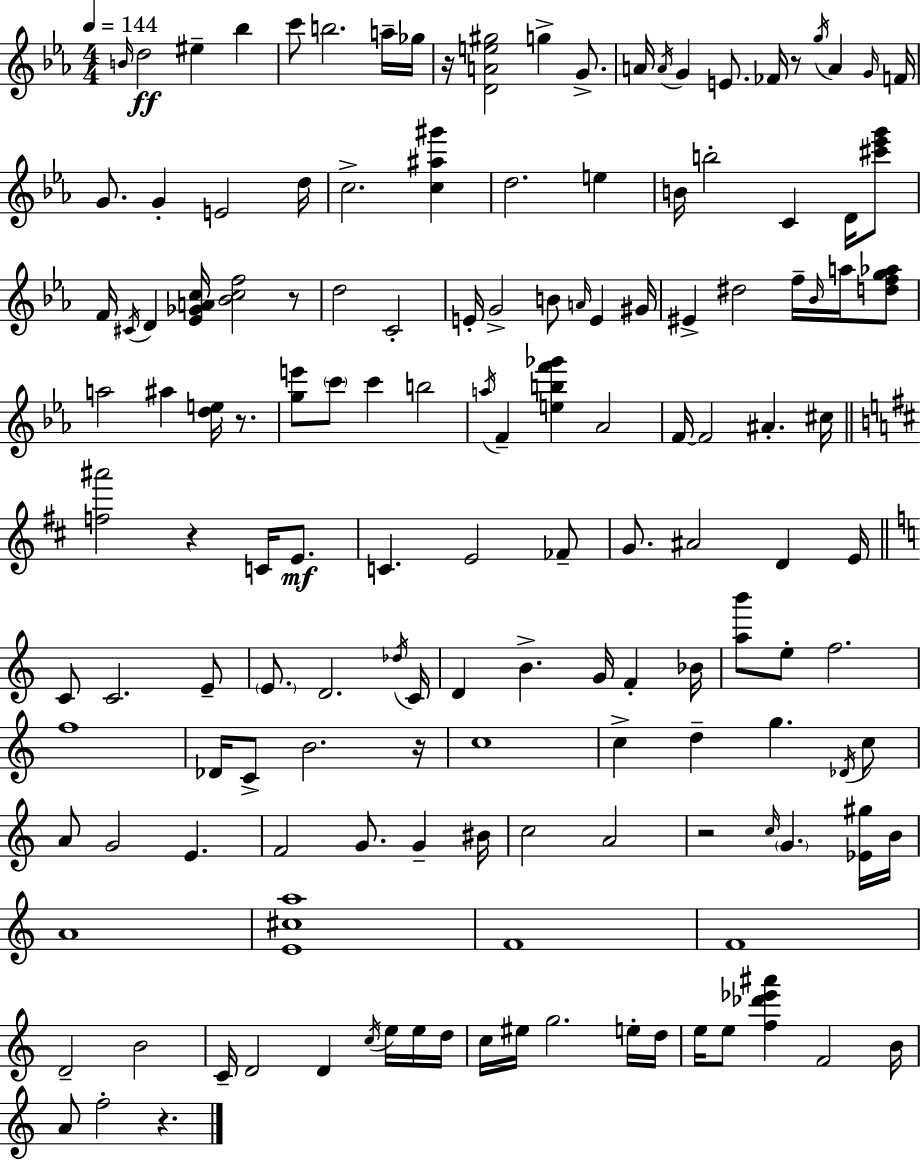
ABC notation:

X:1
T:
M:4/4
L:1/8
Q:1/4=144
K:Eb
{=B/2} !ff!d4 !tenuto!^e2 _b2 | c' =b6 !tenuto!=a/2 _g/2 | z/2 [D=A=e^g]4 !accent!=g2 !accent!=G3/2 | =A/2 {/=A/2} G2 =E3/2 _F/2 z {/g/2} =A2 {G/2} =F/2 |
G3/2 .G2 =E4 d/2 | !accent!c6 [c^a^g']2 | d6 =e2 | =B/2 .=b4 C2 D/2 [^c'e'g'] |
F/2 {/^C/2} D2 [E_G=A=c]/2 [B=cf]4 z | d4 .C4 | .=E/2 !accent!G4 =B {=A/2} =E2 ^G/2 | !accent!^E2 ^d4 !tenuto!f/2 {B/2} =a/2 [=dfg_a] |
=a4 ^a2 [d=e]/2 z3/2 | [g=e'] c' c'2 =b4 | {/=a/2} !tenuto!F2 [=e=bf'_g']2 _A4 | F/2- F4 .^A3 ^c/2 ||
K:D
[=f^a']4 z2 =C/2 !mf!E3/2 | =C3 E4 !tenuto!_F | G3/2 ^A4 D2 E/2 ||
K:C
C C6 !tenuto!E | E3/2 D6 {/_d/2} C/2 | D2 !accent!B3 G/2 .F2 _B/2 | [ab'] .e f6 |
f8 | _D/2 !accent!C B6 z/2 | c8 | !accent!c2 !tenuto!d2 g3 {/_D/2} c |
A G4 E3 | F4 G3/2 !tenuto!G2 ^B/2 | c4 A4 | z4 {c/2} G3 [_E^g]/2 B/2 |
A8 | [E^ca]8 | F8 | F8 |
!tenuto!D4 B4 | !tenuto!C/2 D4 D2 {/c/2} e/2 e/2 d/2 | c/2 ^e/2 g6 .=e/2 d/2 | e/2 e [f_d'_e'^a']2 F4 B/2 |
A .f4 z3 |]